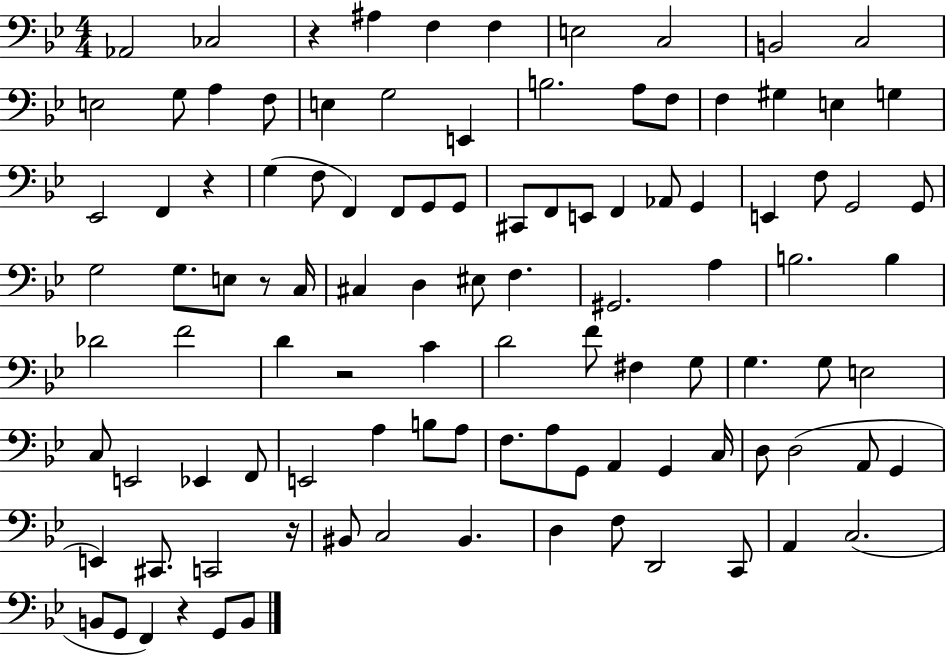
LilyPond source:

{
  \clef bass
  \numericTimeSignature
  \time 4/4
  \key bes \major
  aes,2 ces2 | r4 ais4 f4 f4 | e2 c2 | b,2 c2 | \break e2 g8 a4 f8 | e4 g2 e,4 | b2. a8 f8 | f4 gis4 e4 g4 | \break ees,2 f,4 r4 | g4( f8 f,4) f,8 g,8 g,8 | cis,8 f,8 e,8 f,4 aes,8 g,4 | e,4 f8 g,2 g,8 | \break g2 g8. e8 r8 c16 | cis4 d4 eis8 f4. | gis,2. a4 | b2. b4 | \break des'2 f'2 | d'4 r2 c'4 | d'2 f'8 fis4 g8 | g4. g8 e2 | \break c8 e,2 ees,4 f,8 | e,2 a4 b8 a8 | f8. a8 g,8 a,4 g,4 c16 | d8 d2( a,8 g,4 | \break e,4) cis,8. c,2 r16 | bis,8 c2 bis,4. | d4 f8 d,2 c,8 | a,4 c2.( | \break b,8 g,8 f,4) r4 g,8 b,8 | \bar "|."
}